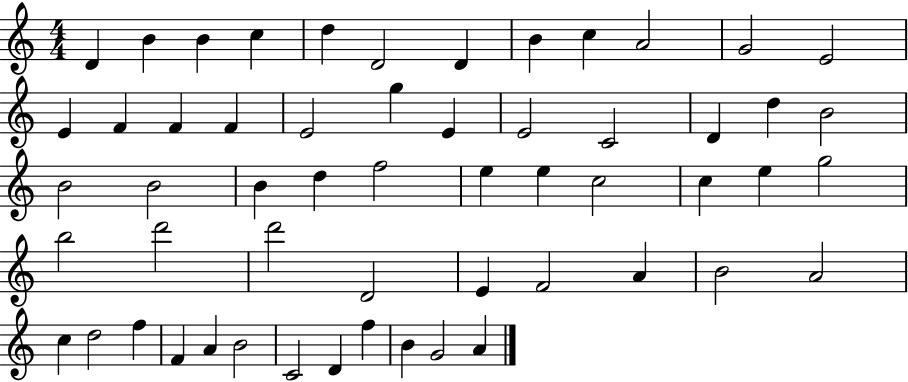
X:1
T:
M:4/4
L:1/8
K:C
D2 B2 B2 c2 | d2 D4 D2 | B2 c2 A4 | G4 E4 |
E2 F2 F2 F2 | E4 g2 E2 | E4 C4 | D2 d2 B4 |
B4 B4 | B2 d2 f4 | e2 e2 c4 | c2 e2 g4 |
b4 d'4 | d'4 D4 | E2 F4 A2 | B4 A4 |
c2 d4 f2 | F2 A2 B4 | C4 D2 f2 | B2 G4 A2 |]